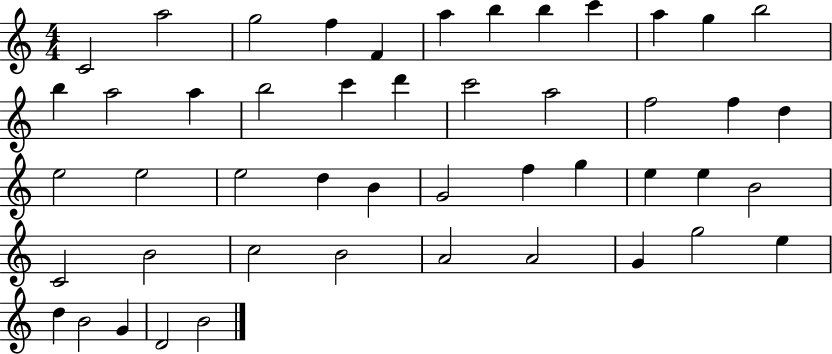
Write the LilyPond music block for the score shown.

{
  \clef treble
  \numericTimeSignature
  \time 4/4
  \key c \major
  c'2 a''2 | g''2 f''4 f'4 | a''4 b''4 b''4 c'''4 | a''4 g''4 b''2 | \break b''4 a''2 a''4 | b''2 c'''4 d'''4 | c'''2 a''2 | f''2 f''4 d''4 | \break e''2 e''2 | e''2 d''4 b'4 | g'2 f''4 g''4 | e''4 e''4 b'2 | \break c'2 b'2 | c''2 b'2 | a'2 a'2 | g'4 g''2 e''4 | \break d''4 b'2 g'4 | d'2 b'2 | \bar "|."
}